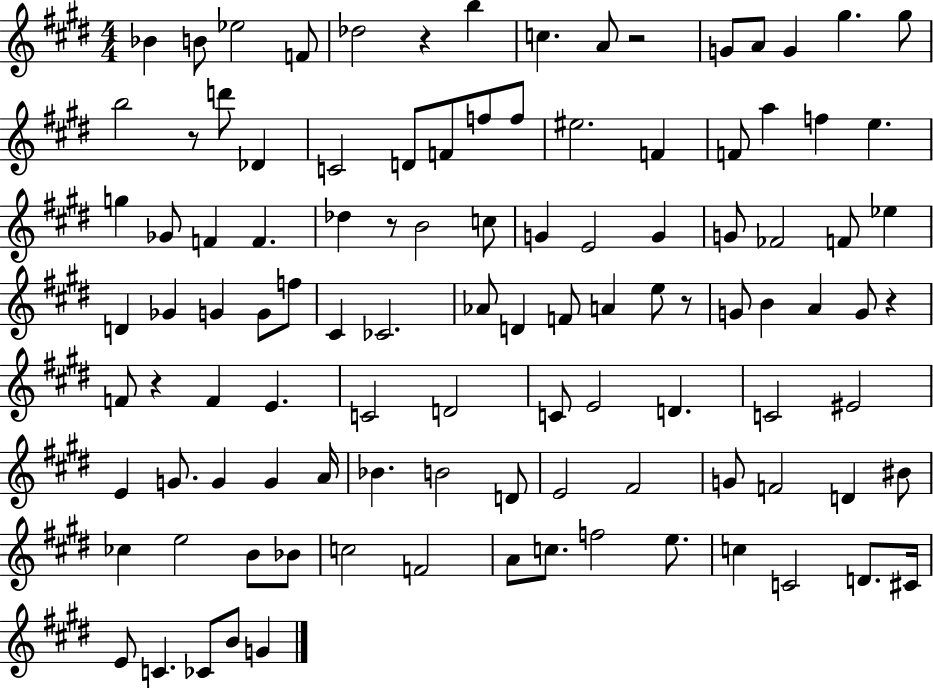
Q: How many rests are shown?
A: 7